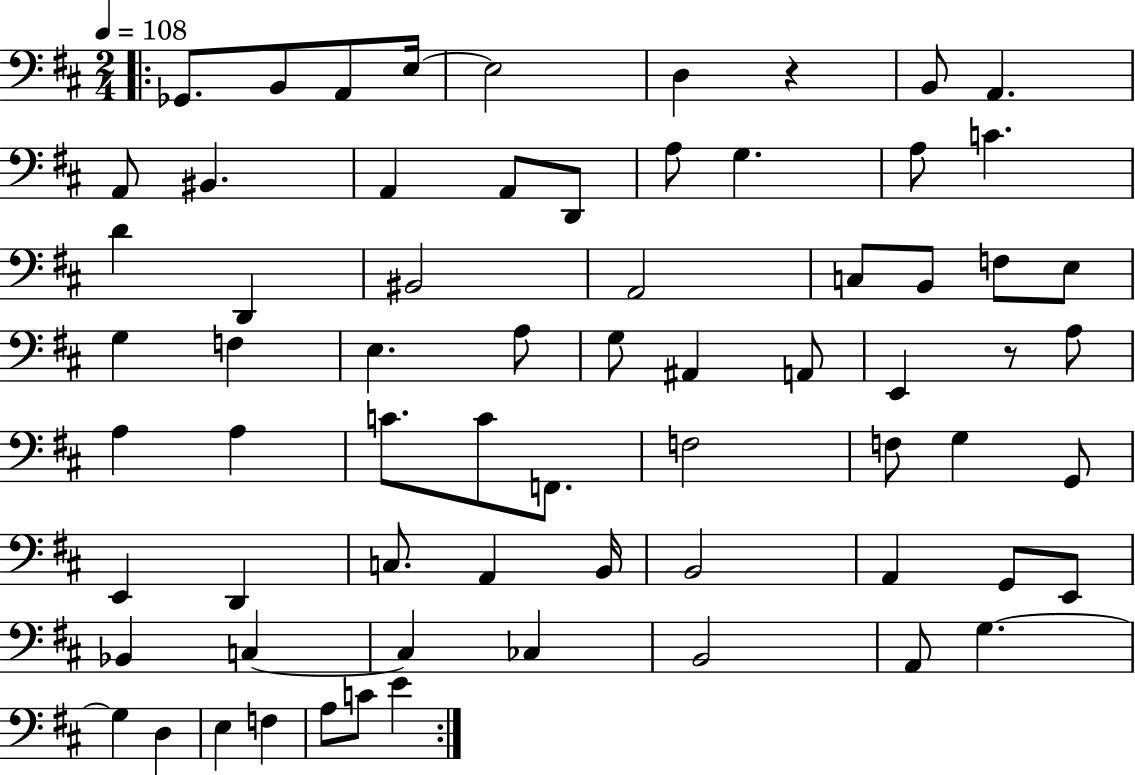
Gb2/e. B2/e A2/e E3/s E3/h D3/q R/q B2/e A2/q. A2/e B#2/q. A2/q A2/e D2/e A3/e G3/q. A3/e C4/q. D4/q D2/q B#2/h A2/h C3/e B2/e F3/e E3/e G3/q F3/q E3/q. A3/e G3/e A#2/q A2/e E2/q R/e A3/e A3/q A3/q C4/e. C4/e F2/e. F3/h F3/e G3/q G2/e E2/q D2/q C3/e. A2/q B2/s B2/h A2/q G2/e E2/e Bb2/q C3/q C3/q Cb3/q B2/h A2/e G3/q. G3/q D3/q E3/q F3/q A3/e C4/e E4/q